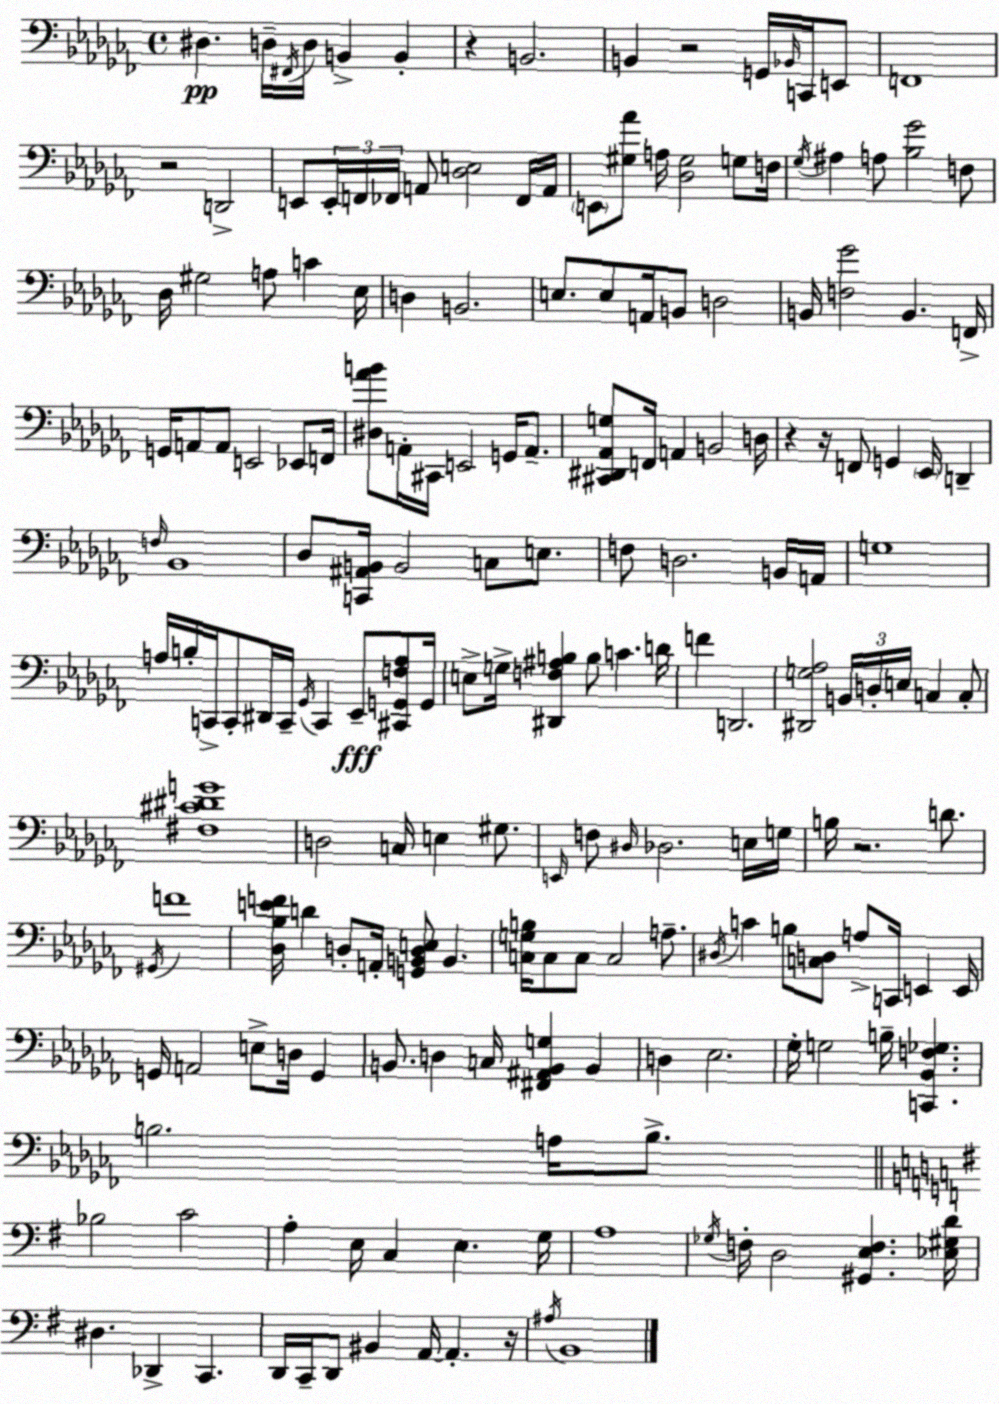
X:1
T:
M:C
L:1/8
K:Abm clef=bass
!pp!^D,3 !tenuto!=D,/2 {/^F,,/2} =D,/2 !accent!=B,,2 .=B,,2 | z2 =B,,6 | =B,,2 z4 =G,,/2 {_B,,/2} =C,,/2 =E,, | =F,,8 |
z4 !accent!=D,,4 | =E,, (3.=E,,/2 =F,,/2 _F,,/2 =A,, [D,=E,]4 _F,,/2 =A,,/2 | =E,, [^G,A] =A,/2 [D,^G,]4 =G, =F,/2 | {/G,/2} ^A,2 =A, [B,G]4 =F, |
D,/2 ^G,4 =A, =C2 E,/2 | =D,2 =B,,6 | =E,3/2 =E, =A,,/2 =B,, =D,4 | =B,,/2 [=F,G]4 =B,,3 !accent!=F,,/2 |
=G,,/2 =A,, =A,, =E,,4 _E,, =F,,/2 | [^D,A=B] .=A,,/2 ^C,,/2 =E,,4 =G,,/2 !tenuto!=A,,3/2 | [^C,,^D,,A,,=G,] =F,,/2 =A,,2 =B,,4 =D,/2 | z2 z/2 =F,, =G,,2 E,,/2 !tenuto!=D,,2 |
{=F,/2} B,,8 | D, [=C,,^A,,=B,,]/2 =B,,4 =C, =E,3/2 | =F, =D,6 =B,,/2 =A,,/2 | =G,8 |
=A,/2 .=B,/2 !accent!=C,,/2 .=C,, ^D,,/2 !tenuto!=C,,/2 {/G,,/2} =C,,2 !fff!!tenuto!E,, [^C,,=G,,=F,=A,] =G,,/2 | !accent!=E, !accent!=G,/2 [^D,,=F,^A,=B,]2 =B, =C3 =D/2 | =F2 =D,,6 | [^D,,=G,A,]4 (3=B,,/2 .=D,/2 =E,/2 =C,2 .=C, |
[^F,^C^D=G]8 | =D,4 =C,/2 =E,2 ^G,3/2 | {=E,,/2} =F, {^D,/2} _D,6 =E,/2 =G,/2 | =B,/2 z6 =D3/2 |
{/^G,,/2} =F8 | [D,B,=E=F]/2 =D2 .=D, .=A,,/2 [=G,,=B,,=D,=E,] =B,,3 | [=C,=G,=B,]/2 =C, =C, =C,4 !tenuto!=A,3/2 | {/^D,/2} =C2 =B, [=C,=D,] !accent!=A, =C,,/2 =E,,2 =E,,/2 |
=G,,/2 =A,,4 !accent!=E, =D,/2 =G,,2 | =B,,3/2 =D,2 =C,/2 [^F,,^A,,=B,,=G,]2 =B,,2 | =D,2 E,6 | .G,/2 =G,4 !tenuto!=B,/2 [=C,,_B,,=F,_G,]3 |
=B,6 =A,/2 !accent!=B,3/2 ||
K:G clef=bass
_B,4 C4 | .A,2 E,/2 C,2 E,3 G,/2 | A,8 | {/_G,/2} .=F,/2 D,4 [^G,,E,=F,]3 [_E,^G,D]/2 |
^D,3 !accent!_D,,2 C,,3 | D,,/2 !tenuto!C,,/2 D,, ^B,,2 A,,/2- .A,,3 z/2 | {/^A,/2} B,,8 |]